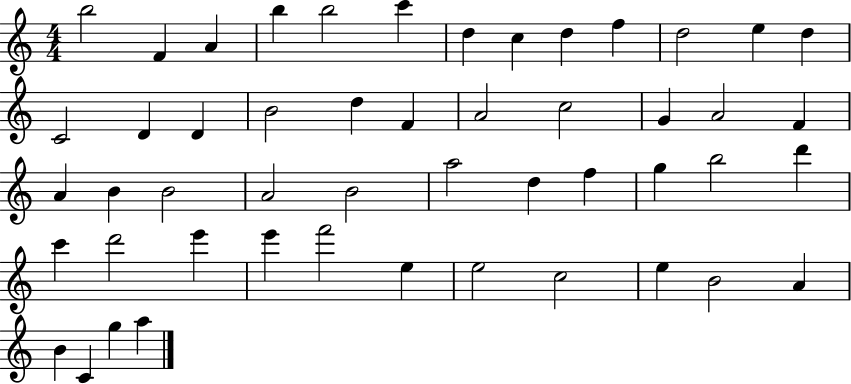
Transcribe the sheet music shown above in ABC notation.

X:1
T:
M:4/4
L:1/8
K:C
b4 F2 A2 | b2 b4 c'2 | d2 c2 d2 f2 | d4 e2 d2 |
C4 D2 D2 | B4 d2 F2 | A4 c4 | G2 A4 F2 |
A2 B2 B4 | A4 B4 | a4 d2 f2 | g2 b4 d'2 |
c'2 d'4 e'2 | e'2 f'4 e2 | e4 c4 | e2 B4 A2 |
B2 C2 g2 a2 |]